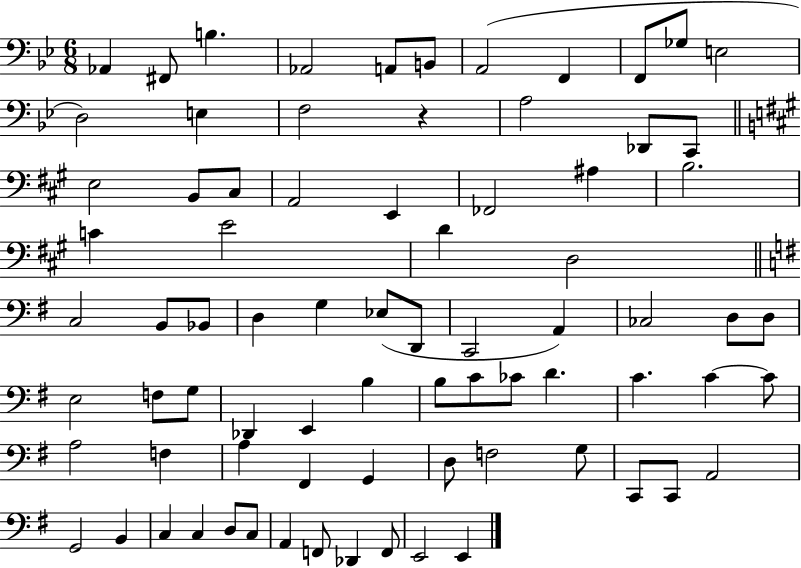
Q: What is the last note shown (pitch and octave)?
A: E2